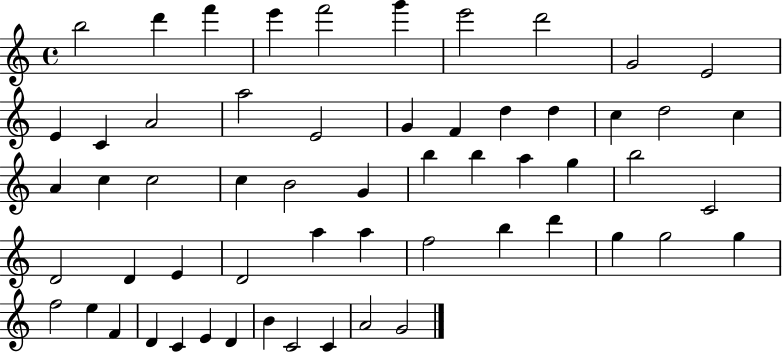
B5/h D6/q F6/q E6/q F6/h G6/q E6/h D6/h G4/h E4/h E4/q C4/q A4/h A5/h E4/h G4/q F4/q D5/q D5/q C5/q D5/h C5/q A4/q C5/q C5/h C5/q B4/h G4/q B5/q B5/q A5/q G5/q B5/h C4/h D4/h D4/q E4/q D4/h A5/q A5/q F5/h B5/q D6/q G5/q G5/h G5/q F5/h E5/q F4/q D4/q C4/q E4/q D4/q B4/q C4/h C4/q A4/h G4/h